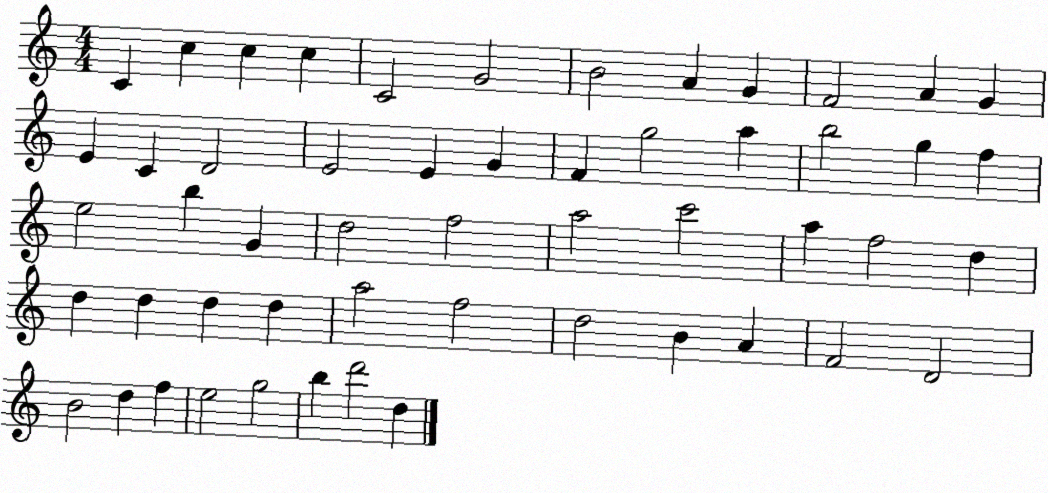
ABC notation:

X:1
T:
M:4/4
L:1/8
K:C
C2 c2 c2 c2 | C4 G4 | B4 A2 G2 | F4 A2 G2 |
E2 C2 D4 | E4 E2 G2 | F2 g4 a2 | b4 g2 f2 |
e4 b2 G2 | d4 f4 | a4 c'4 | a2 f4 d2 |
d2 d2 d2 d2 | a4 f4 | d4 B2 A2 | F4 D4 |
B4 d2 f2 | e4 g4 | b2 d'4 d2 |]